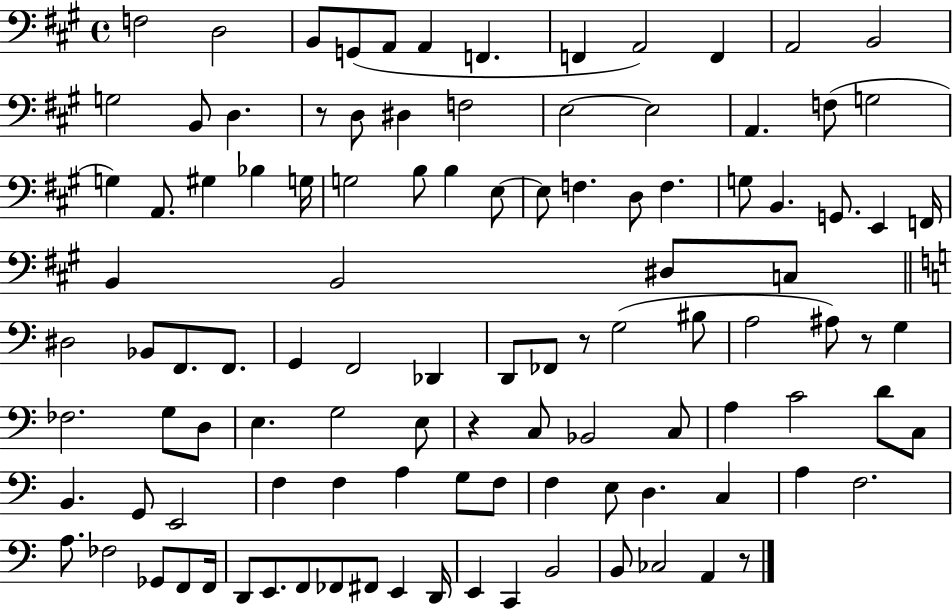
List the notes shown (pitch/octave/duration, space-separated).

F3/h D3/h B2/e G2/e A2/e A2/q F2/q. F2/q A2/h F2/q A2/h B2/h G3/h B2/e D3/q. R/e D3/e D#3/q F3/h E3/h E3/h A2/q. F3/e G3/h G3/q A2/e. G#3/q Bb3/q G3/s G3/h B3/e B3/q E3/e E3/e F3/q. D3/e F3/q. G3/e B2/q. G2/e. E2/q F2/s B2/q B2/h D#3/e C3/e D#3/h Bb2/e F2/e. F2/e. G2/q F2/h Db2/q D2/e Fb2/e R/e G3/h B#3/e A3/h A#3/e R/e G3/q Fb3/h. G3/e D3/e E3/q. G3/h E3/e R/q C3/e Bb2/h C3/e A3/q C4/h D4/e C3/e B2/q. G2/e E2/h F3/q F3/q A3/q G3/e F3/e F3/q E3/e D3/q. C3/q A3/q F3/h. A3/e. Fb3/h Gb2/e F2/e F2/s D2/e E2/e. F2/e Fb2/e F#2/e E2/q D2/s E2/q C2/q B2/h B2/e Cb3/h A2/q R/e